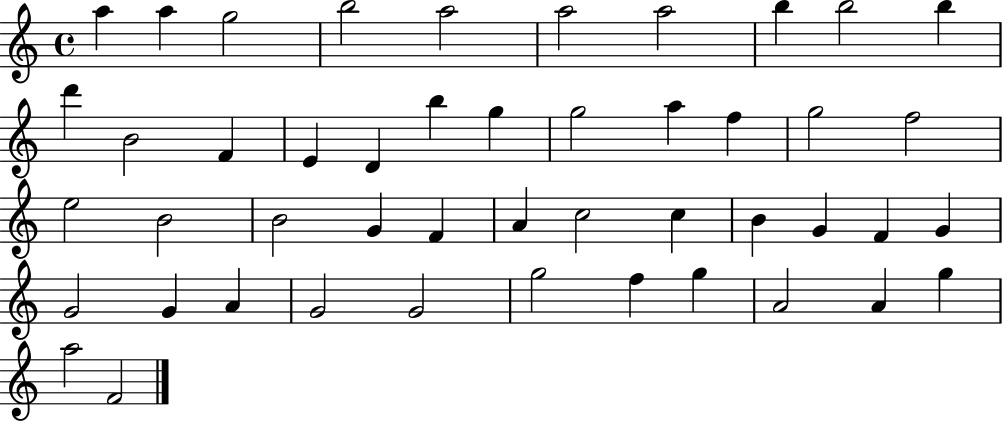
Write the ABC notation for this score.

X:1
T:
M:C
L:1/8
K:C
a2 a2 g4 | b4 a4 | a4 a4 | b2 b4 b2 |
d'2 B4 F2 | E2 D2 b2 g2 | g4 a2 f2 | g4 f4 |
e4 B4 | B4 G2 F2 | A2 c4 c2 | B2 G2 F2 G2 |
G4 G2 A2 | G4 G4 | g4 f2 g2 | A4 A2 g2 |
a4 F4 |]